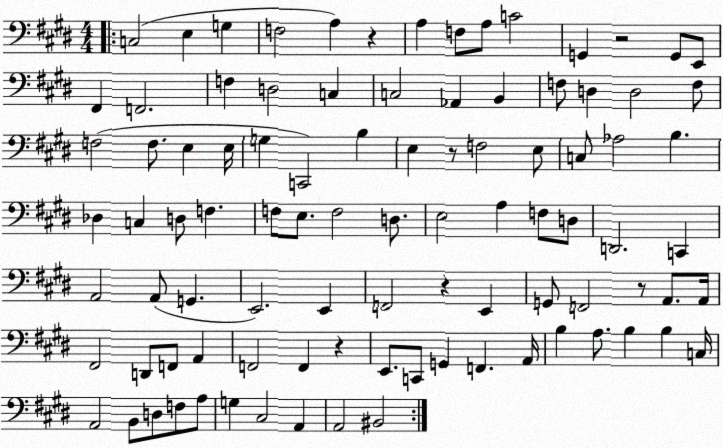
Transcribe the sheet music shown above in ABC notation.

X:1
T:
M:4/4
L:1/8
K:E clef=bass
|: (=C,4 E,2 =G,2 | =F,4 A,2) z2 | A,2 =F, A, =C4 | =G,,2 z4 =G,, E,, |
F,,2 =F,,6 | =F,2 =D,4 =C,2 | =C,4 _A,,2 B,,2 | =F, =D,2 =D,4 =F, |
(=F,4 =F,3/2 E,2 E,/2 | =G,2 =C,,4) B,2 | E,2 z =F,4 E, | =C, _A,4 B,3 |
_D,2 =C,2 =D, =F,3 | =F, E,3/2 =F,4 =D,3/2 | E,4 A,2 =F, =D, | =D,,6 =C,,2 |
A,,4 (A,, =G,,3 | E,,6) E,,2 | =F,,4 z2 E,,2 | =G,, =F,,4 z A,,3/2 A,,/2 |
F,,4 =D,, =F,, A,,2 | =F,,4 =F,,2 z2 | E,,3/2 =C,, =G,,2 =F,,3 A,,/2 | B,2 A,3/2 B,2 B,2 =C,/2 |
A,,4 B,, =D, =F, A, | =G,2 C,4 A,,2 | A,,4 ^B,,4 :|